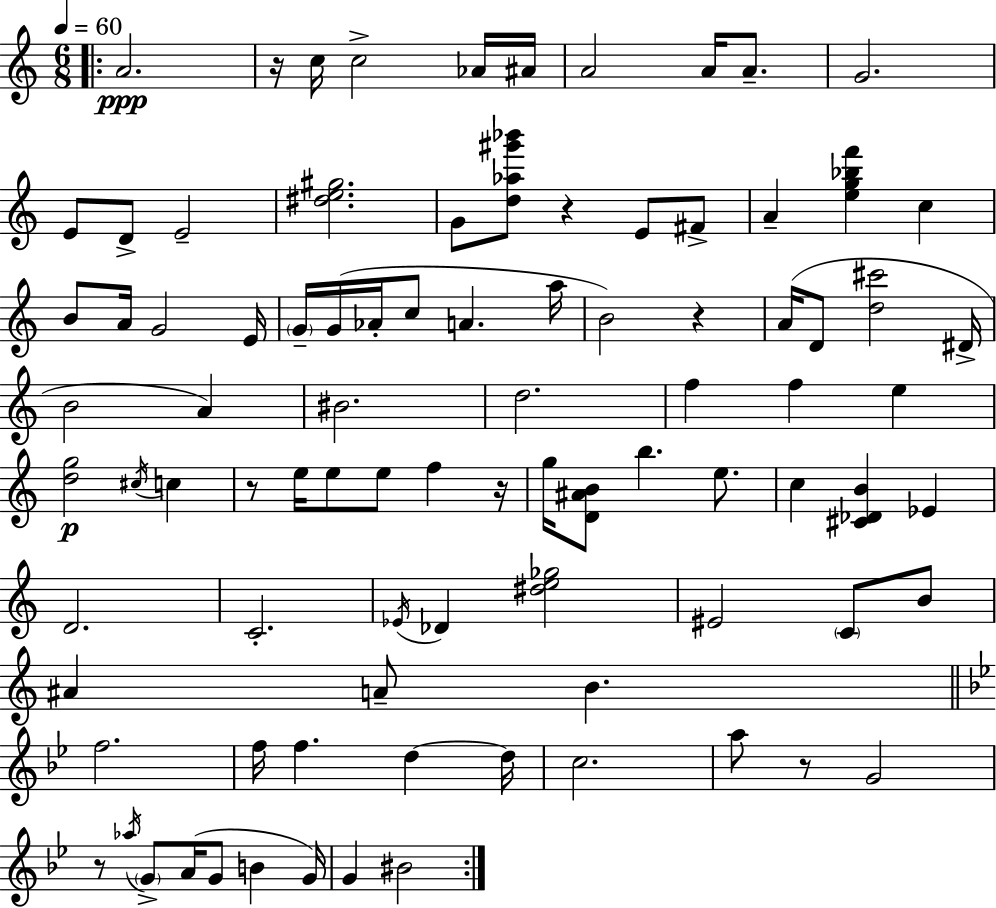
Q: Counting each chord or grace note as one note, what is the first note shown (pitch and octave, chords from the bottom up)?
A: A4